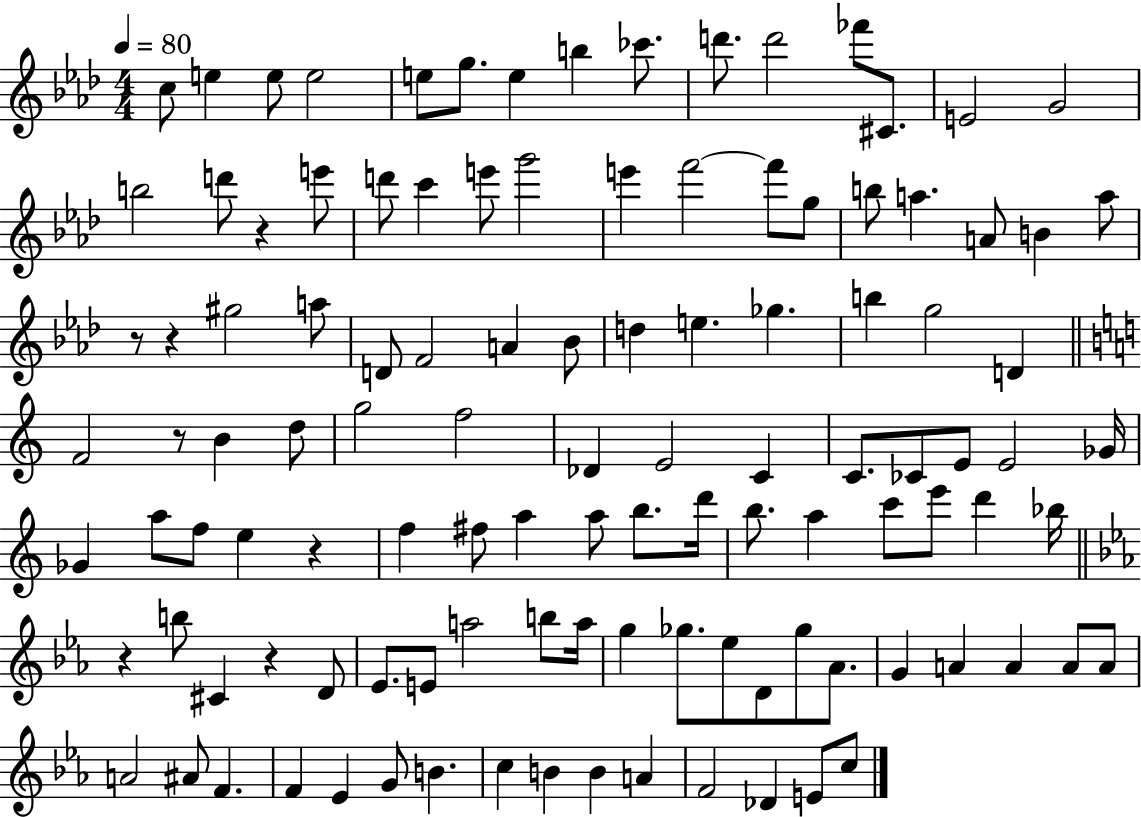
{
  \clef treble
  \numericTimeSignature
  \time 4/4
  \key aes \major
  \tempo 4 = 80
  c''8 e''4 e''8 e''2 | e''8 g''8. e''4 b''4 ces'''8. | d'''8. d'''2 fes'''8 cis'8. | e'2 g'2 | \break b''2 d'''8 r4 e'''8 | d'''8 c'''4 e'''8 g'''2 | e'''4 f'''2~ f'''8 g''8 | b''8 a''4. a'8 b'4 a''8 | \break r8 r4 gis''2 a''8 | d'8 f'2 a'4 bes'8 | d''4 e''4. ges''4. | b''4 g''2 d'4 | \break \bar "||" \break \key c \major f'2 r8 b'4 d''8 | g''2 f''2 | des'4 e'2 c'4 | c'8. ces'8 e'8 e'2 ges'16 | \break ges'4 a''8 f''8 e''4 r4 | f''4 fis''8 a''4 a''8 b''8. d'''16 | b''8. a''4 c'''8 e'''8 d'''4 bes''16 | \bar "||" \break \key ees \major r4 b''8 cis'4 r4 d'8 | ees'8. e'8 a''2 b''8 a''16 | g''4 ges''8. ees''8 d'8 ges''8 aes'8. | g'4 a'4 a'4 a'8 a'8 | \break a'2 ais'8 f'4. | f'4 ees'4 g'8 b'4. | c''4 b'4 b'4 a'4 | f'2 des'4 e'8 c''8 | \break \bar "|."
}